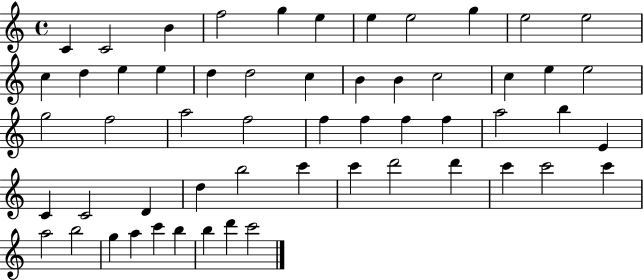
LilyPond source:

{
  \clef treble
  \time 4/4
  \defaultTimeSignature
  \key c \major
  c'4 c'2 b'4 | f''2 g''4 e''4 | e''4 e''2 g''4 | e''2 e''2 | \break c''4 d''4 e''4 e''4 | d''4 d''2 c''4 | b'4 b'4 c''2 | c''4 e''4 e''2 | \break g''2 f''2 | a''2 f''2 | f''4 f''4 f''4 f''4 | a''2 b''4 e'4 | \break c'4 c'2 d'4 | d''4 b''2 c'''4 | c'''4 d'''2 d'''4 | c'''4 c'''2 c'''4 | \break a''2 b''2 | g''4 a''4 c'''4 b''4 | b''4 d'''4 c'''2 | \bar "|."
}